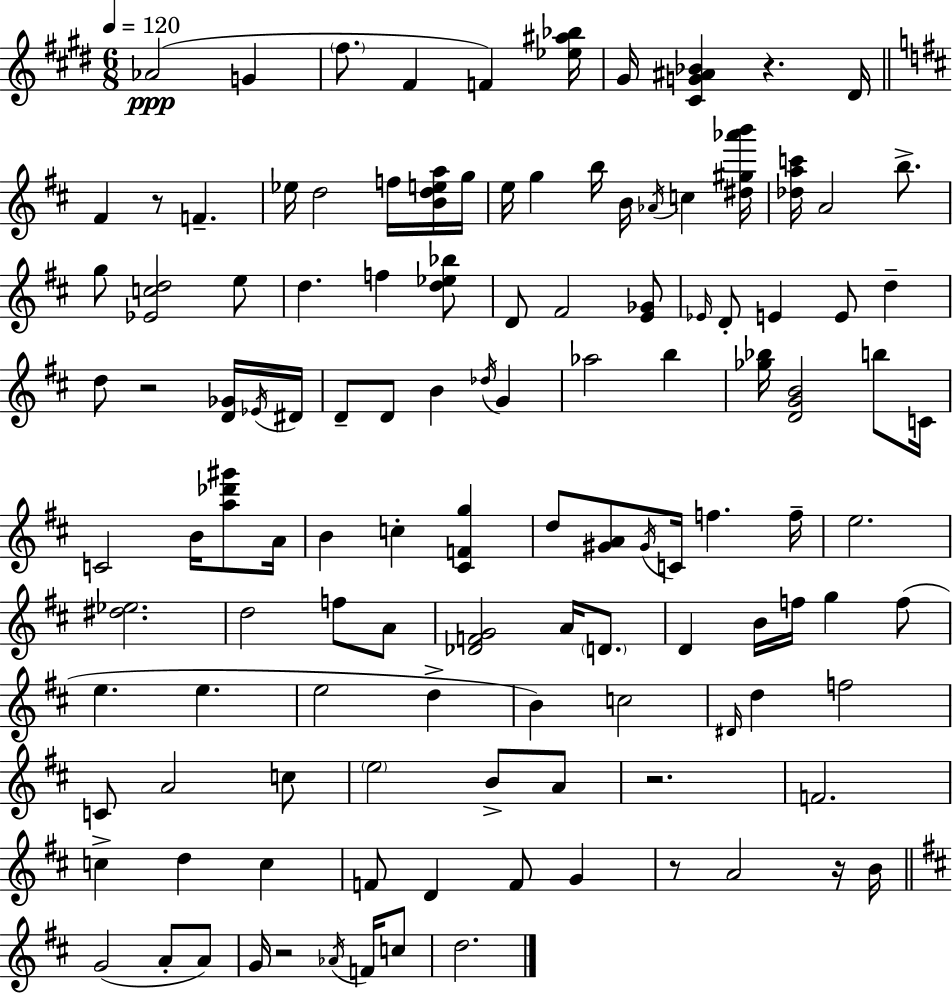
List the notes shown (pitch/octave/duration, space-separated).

Ab4/h G4/q F#5/e. F#4/q F4/q [Eb5,A#5,Bb5]/s G#4/s [C#4,G4,A#4,Bb4]/q R/q. D#4/s F#4/q R/e F4/q. Eb5/s D5/h F5/s [B4,D5,E5,A5]/s G5/s E5/s G5/q B5/s B4/s {Ab4/s} C5/q [D#5,G#5,Ab6,B6]/s [Db5,A5,C6]/s A4/h B5/e. G5/e [Eb4,C5,D5]/h E5/e D5/q. F5/q [D5,Eb5,Bb5]/e D4/e F#4/h [E4,Gb4]/e {Eb4/s} D4/e E4/q E4/e D5/q D5/e R/h [D4,Gb4]/s {Eb4/s} D#4/s D4/e D4/e B4/q {Db5/s} G4/q Ab5/h B5/q [Gb5,Bb5]/s [D4,G4,B4]/h B5/e C4/s C4/h B4/s [A5,Db6,G#6]/e A4/s B4/q C5/q [C#4,F4,G5]/q D5/e [G#4,A4]/e {G#4/s} C4/s F5/q. F5/s E5/h. [D#5,Eb5]/h. D5/h F5/e A4/e [Db4,F4,G4]/h A4/s D4/e. D4/q B4/s F5/s G5/q F5/e E5/q. E5/q. E5/h D5/q B4/q C5/h {D#4/s} D5/q F5/h C4/e A4/h C5/e E5/h B4/e A4/e R/h. F4/h. C5/q D5/q C5/q F4/e D4/q F4/e G4/q R/e A4/h R/s B4/s G4/h A4/e A4/e G4/s R/h {Ab4/s} F4/s C5/e D5/h.